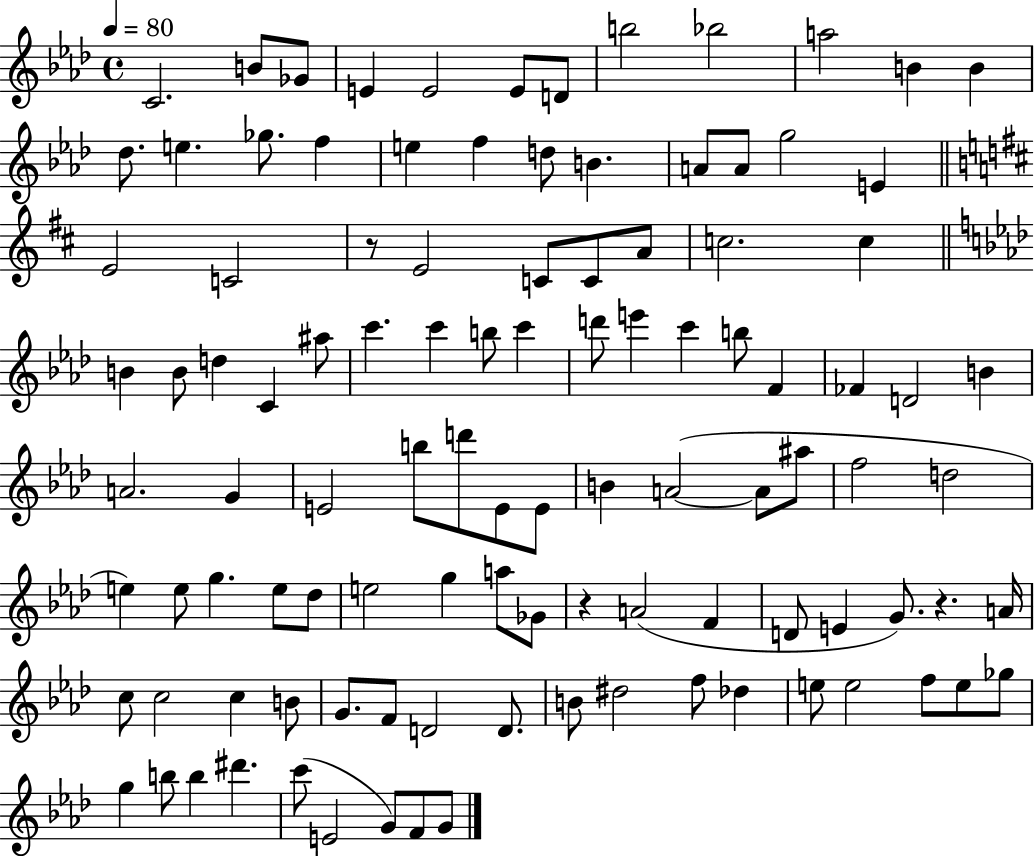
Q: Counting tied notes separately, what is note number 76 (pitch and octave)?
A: G4